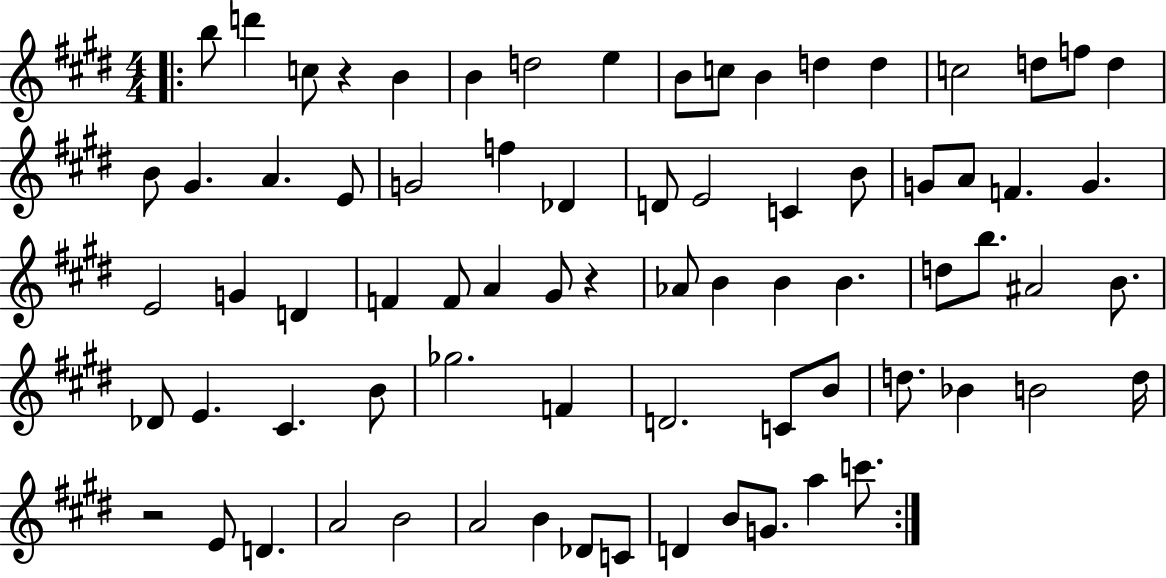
B5/e D6/q C5/e R/q B4/q B4/q D5/h E5/q B4/e C5/e B4/q D5/q D5/q C5/h D5/e F5/e D5/q B4/e G#4/q. A4/q. E4/e G4/h F5/q Db4/q D4/e E4/h C4/q B4/e G4/e A4/e F4/q. G4/q. E4/h G4/q D4/q F4/q F4/e A4/q G#4/e R/q Ab4/e B4/q B4/q B4/q. D5/e B5/e. A#4/h B4/e. Db4/e E4/q. C#4/q. B4/e Gb5/h. F4/q D4/h. C4/e B4/e D5/e. Bb4/q B4/h D5/s R/h E4/e D4/q. A4/h B4/h A4/h B4/q Db4/e C4/e D4/q B4/e G4/e. A5/q C6/e.